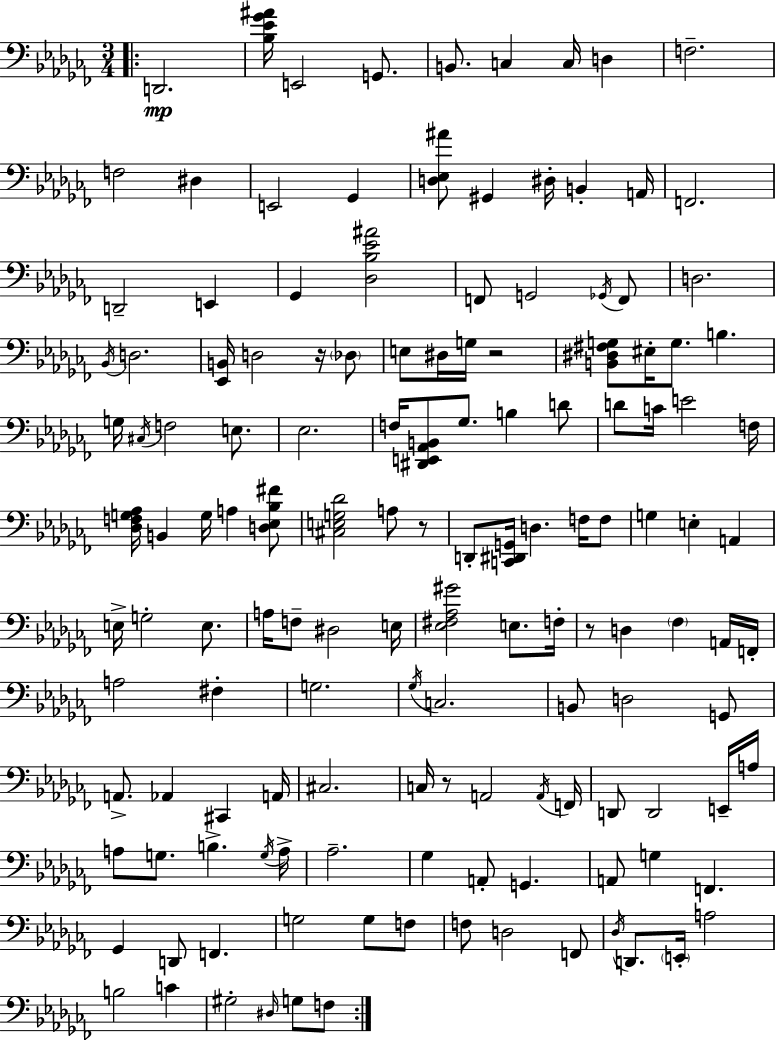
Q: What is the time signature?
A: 3/4